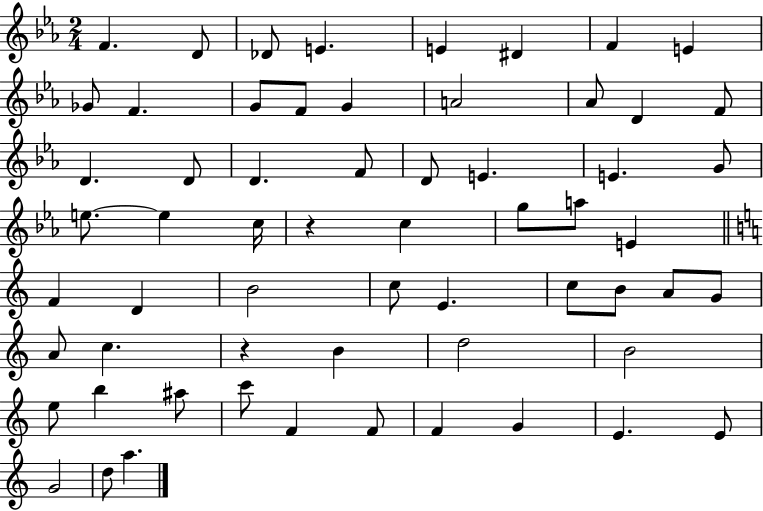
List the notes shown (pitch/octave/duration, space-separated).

F4/q. D4/e Db4/e E4/q. E4/q D#4/q F4/q E4/q Gb4/e F4/q. G4/e F4/e G4/q A4/h Ab4/e D4/q F4/e D4/q. D4/e D4/q. F4/e D4/e E4/q. E4/q. G4/e E5/e. E5/q C5/s R/q C5/q G5/e A5/e E4/q F4/q D4/q B4/h C5/e E4/q. C5/e B4/e A4/e G4/e A4/e C5/q. R/q B4/q D5/h B4/h E5/e B5/q A#5/e C6/e F4/q F4/e F4/q G4/q E4/q. E4/e G4/h D5/e A5/q.